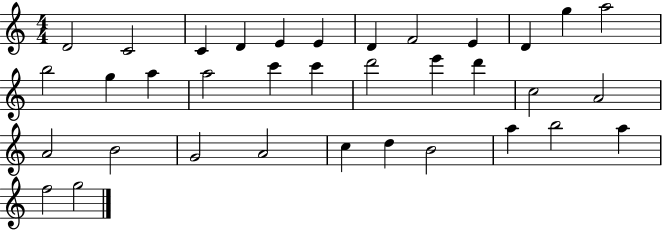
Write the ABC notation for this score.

X:1
T:
M:4/4
L:1/8
K:C
D4 C4 | C2 D2 E2 E2 | D2 F4 E2 | D2 g2 a4 |
b4 g2 a2 | a4 c'2 c'2 | d'4 e'2 d'2 | c4 A4 |
A4 B4 | G4 A4 | c2 d2 B4 | a2 b4 a2 |
f4 g4 |]